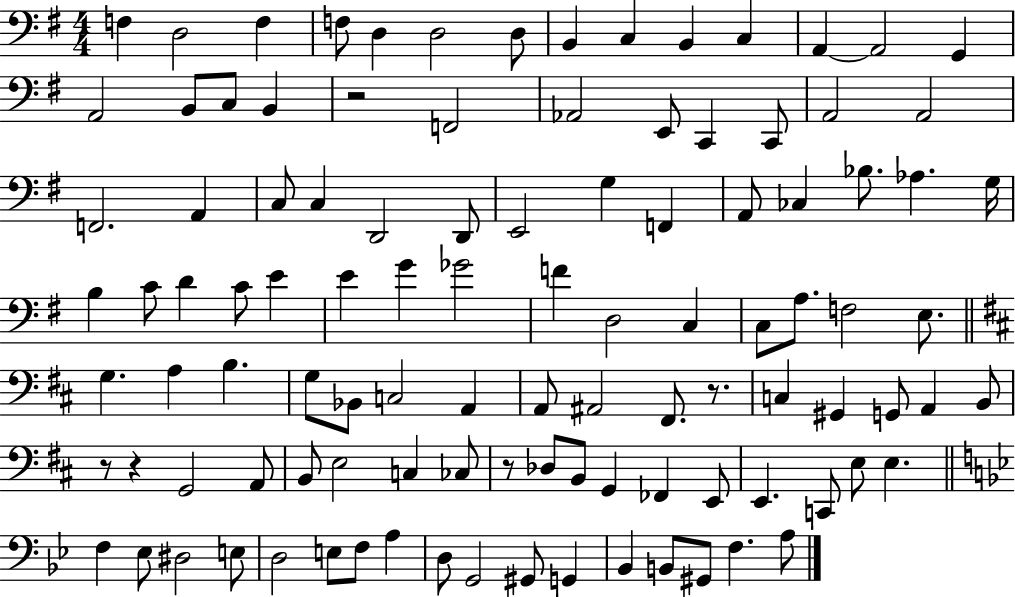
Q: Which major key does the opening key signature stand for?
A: G major